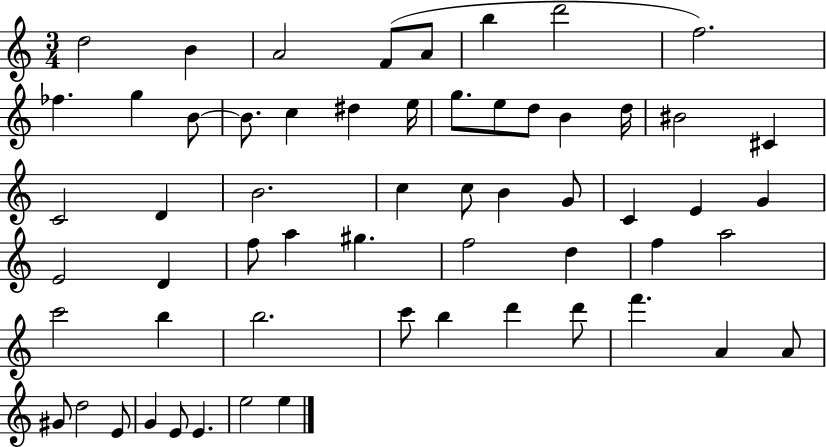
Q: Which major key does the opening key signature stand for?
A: C major